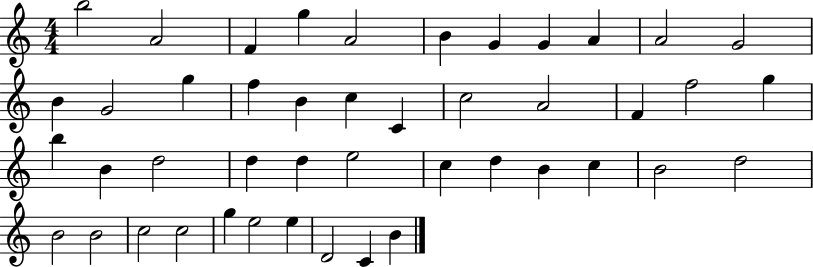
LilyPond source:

{
  \clef treble
  \numericTimeSignature
  \time 4/4
  \key c \major
  b''2 a'2 | f'4 g''4 a'2 | b'4 g'4 g'4 a'4 | a'2 g'2 | \break b'4 g'2 g''4 | f''4 b'4 c''4 c'4 | c''2 a'2 | f'4 f''2 g''4 | \break b''4 b'4 d''2 | d''4 d''4 e''2 | c''4 d''4 b'4 c''4 | b'2 d''2 | \break b'2 b'2 | c''2 c''2 | g''4 e''2 e''4 | d'2 c'4 b'4 | \break \bar "|."
}